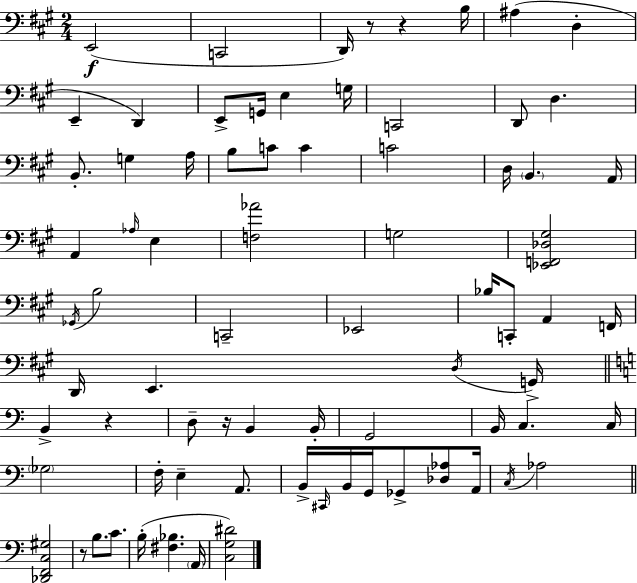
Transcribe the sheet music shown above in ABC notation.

X:1
T:
M:2/4
L:1/8
K:A clef=bass
(!f!E,,4 | =C,,4 | D,,/2) z z2 B,/2 | (^A,2 .D,2 |
!tenuto!E,,2 D,,2) | !accent!E,, =G,,/2 E,2 =G,/2 | =C,,4 | D,, D,3 |
.B,,3/2 =G,2 A,/2 | B, =C =C2 | =C4 | D,/2 B,,3 A,,/2 |
A,,2 {_A,/2} E,2 | [=F,_A]4 | =G,4 | [_E,,=F,,_D,G,]4 |
{/_G,,/2} B,4 | !tenuto!=C,,4 | _E,,4 | _B,/2 .=C,, A,,2 =F,,/2 |
D,,/2 E,,3 {/D,/2} !accent!=G,,/2 ||
K:C clef=bass
!accent!B,,2 z2 | !tenuto!D, z/2 B,,2 .B,,/2 | G,,4 | B,,/2 C,3 C,/2 |
_G,4 | .F,/2 !tenuto!E,2 A,,3/2 | !accent!B,,/2 {^C,,/2} B,,/2 G,,/2 !accent!_G,, [_D,_A,] =A,,/2 | {/C,/2} _A,4 ||
K:Am clef=bass
[_D,,F,,C,^G,]4 | z B,3/2 C3/2 | (.B,/2 [^F,_B,]3 A,,/2 | [C,G,^D]4) |]